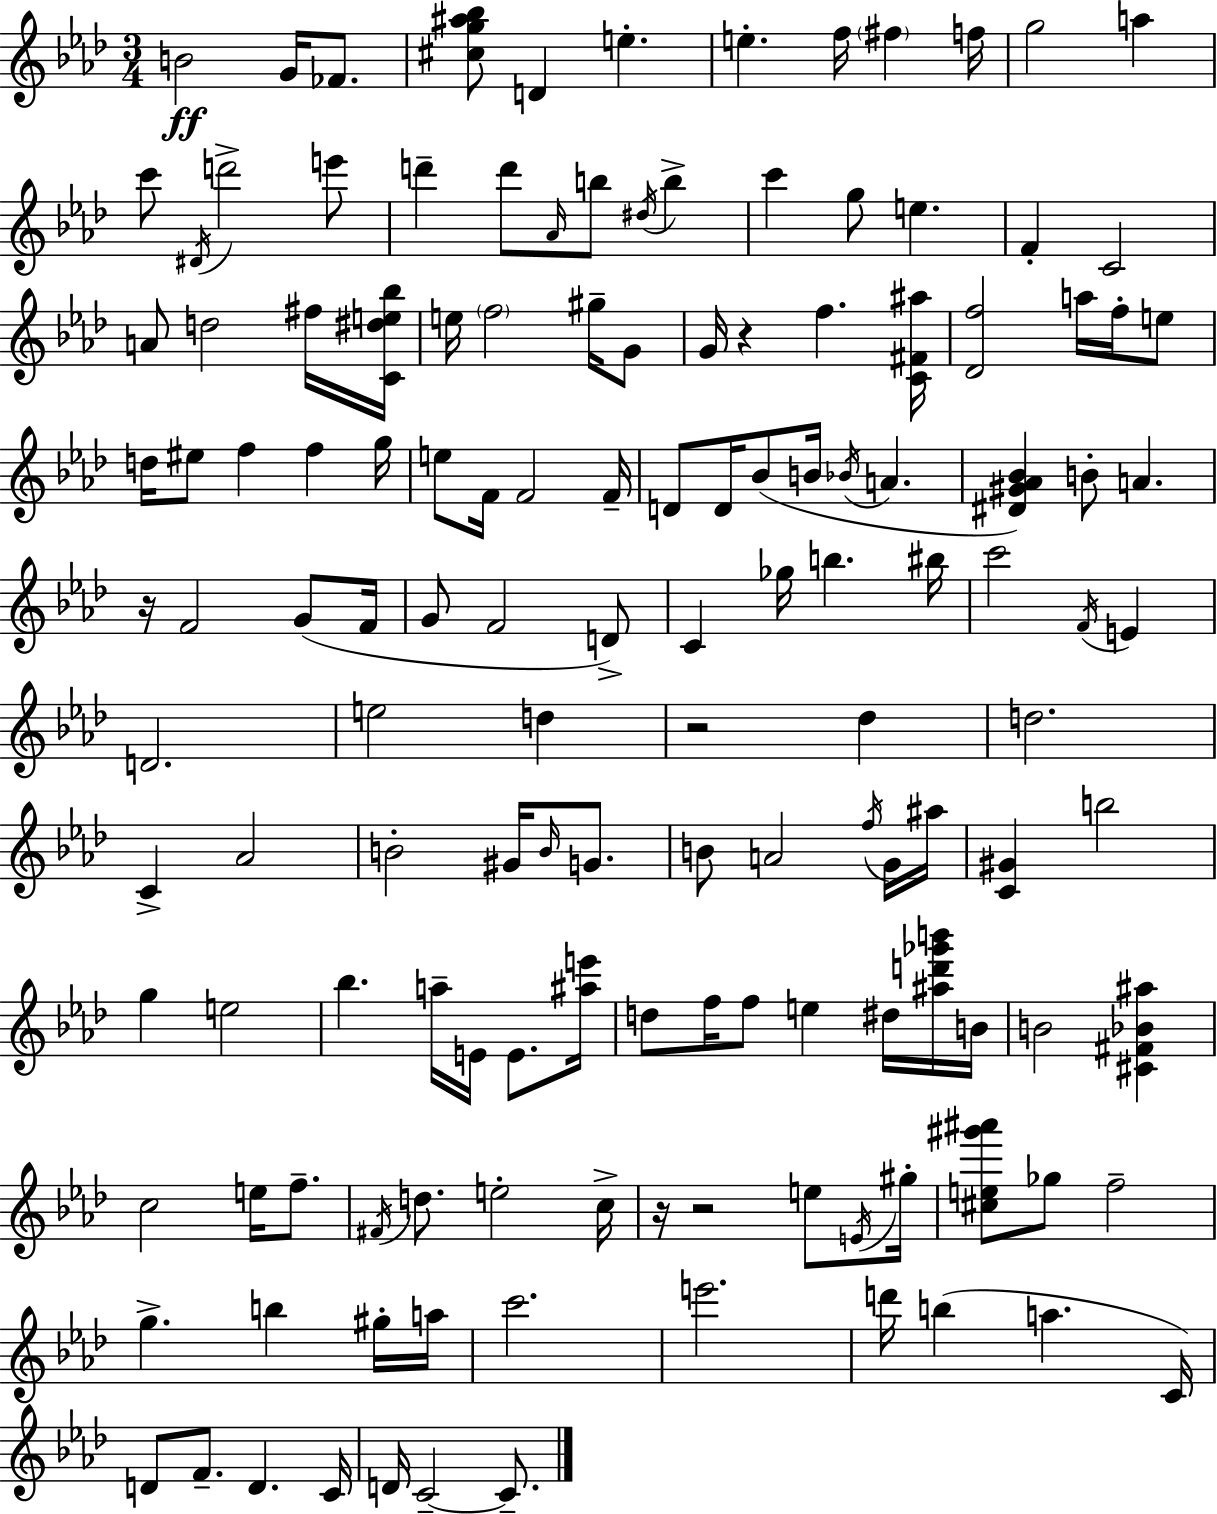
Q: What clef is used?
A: treble